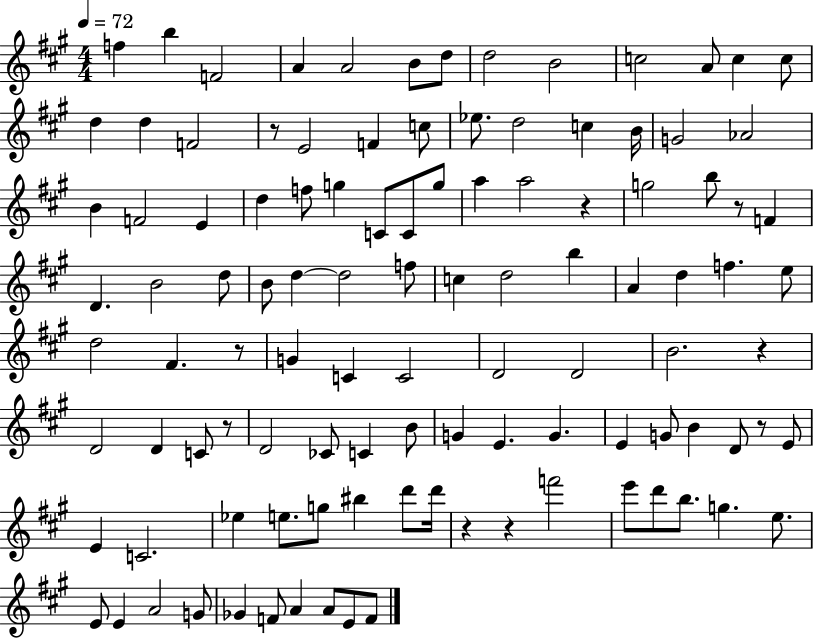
X:1
T:
M:4/4
L:1/8
Q:1/4=72
K:A
=f2 b2 =F4 | A2 A4 B d | d4 B4 | =c4 A =c2 =c |
d2 d2 =F4 | z E4 =F2 =c | _e3/2 d4 =c2 B/2 | =G4 _A4 |
B2 =F4 E2 | d2 =f =g2 =C =C =g | a2 a4 z2 | =g4 b z =F2 |
D3 B4 d | B d2- d4 =f | =c2 d4 b2 | A2 d2 =f3 e |
d4 F3 z | =G2 =C2 =C4 | D4 D4 | B6 z2 |
D4 D2 =C z | D4 _C =C2 B | =G2 E3 =G3 | E2 =G B2 D z E |
E2 =C6 | _e2 =e3/2 =g ^b2 d' d'/2 | z2 z2 =f'4 | e' d' b3/2 =g3 e3/2 |
E E2 A4 =G | _G2 =F A2 A E =F |]